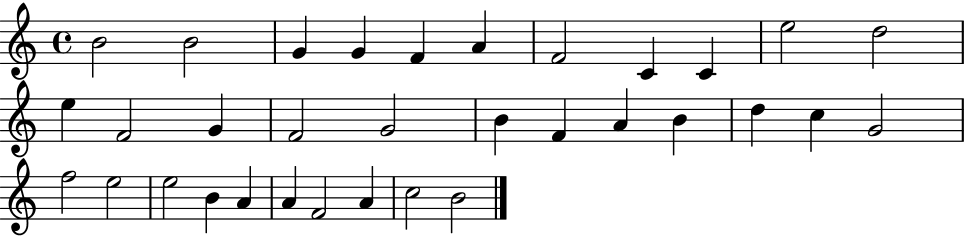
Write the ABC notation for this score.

X:1
T:
M:C
L:1/8
K:C
B4 B4 | G2 G2 F2 A2 | F4 C2 C2 | e4 d4 |
e2 F4 G2 | F4 G4 | B2 F2 A2 B2 | d2 c2 G4 |
f4 e4 | e4 B2 A2 | A2 F4 A2 | c4 B4 |]